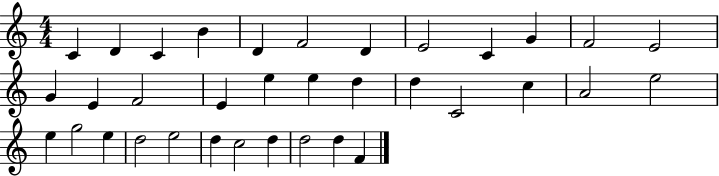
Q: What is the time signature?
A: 4/4